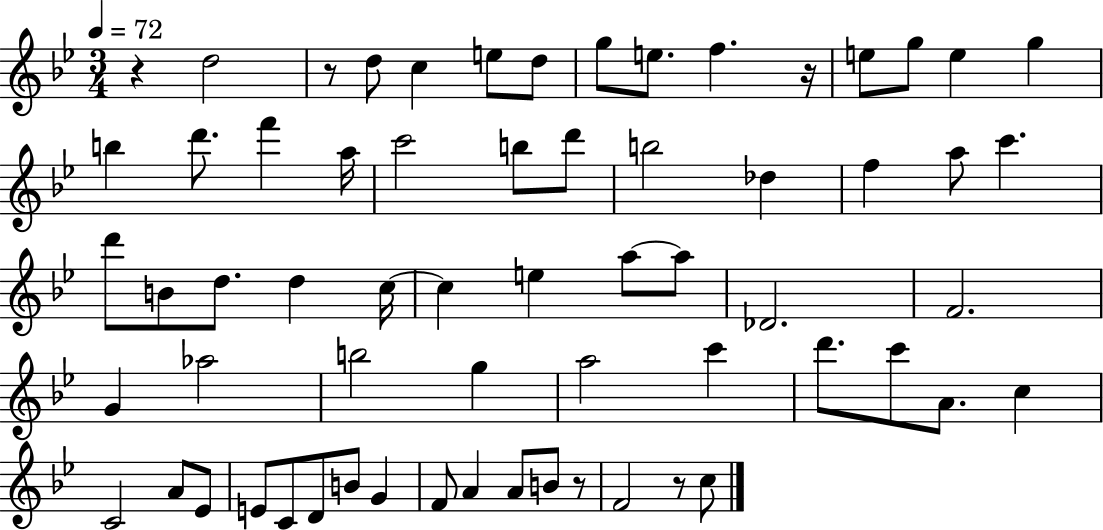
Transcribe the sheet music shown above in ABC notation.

X:1
T:
M:3/4
L:1/8
Q:1/4=72
K:Bb
z2 d4 | z d c2 =e d | g =e3/2 f3 z/2 | =e g =e2 g2 |
=b2 d'3/2 f'2 a/2 | c'4 =b d' | =b4 _d2 | f2 a c'3 |
d' =B d3/2 d2 c/2- | c2 =e2 a- a | _D6 | F6 |
G2 _a4 | =b4 g2 | a4 c'2 | d'3/2 c' A3/2 c2 |
C4 A E | =E C D =B G2 | F A2 A =B z | F4 z c |]